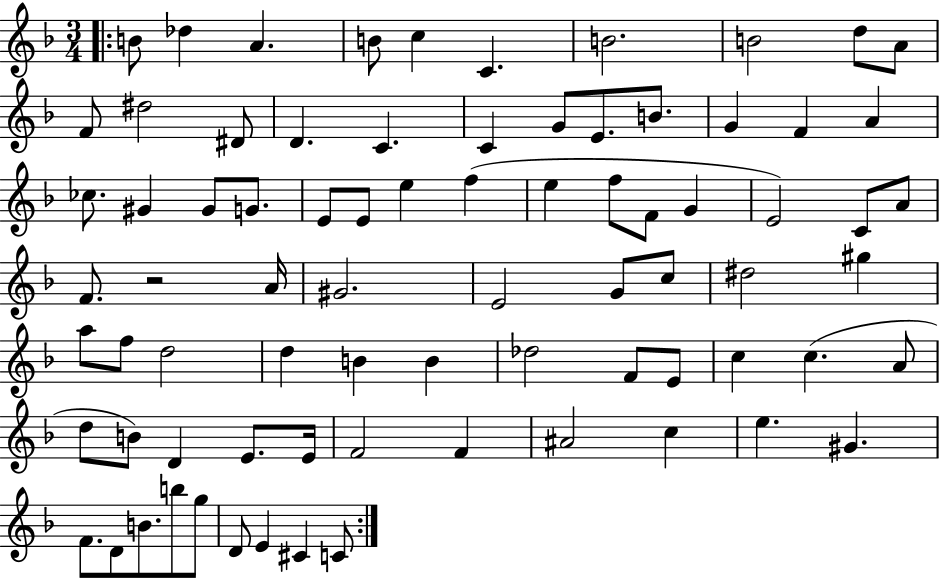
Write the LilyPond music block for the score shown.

{
  \clef treble
  \numericTimeSignature
  \time 3/4
  \key f \major
  \repeat volta 2 { \bar ".|:" b'8 des''4 a'4. | b'8 c''4 c'4. | b'2. | b'2 d''8 a'8 | \break f'8 dis''2 dis'8 | d'4. c'4. | c'4 g'8 e'8. b'8. | g'4 f'4 a'4 | \break ces''8. gis'4 gis'8 g'8. | e'8 e'8 e''4 f''4( | e''4 f''8 f'8 g'4 | e'2) c'8 a'8 | \break f'8. r2 a'16 | gis'2. | e'2 g'8 c''8 | dis''2 gis''4 | \break a''8 f''8 d''2 | d''4 b'4 b'4 | des''2 f'8 e'8 | c''4 c''4.( a'8 | \break d''8 b'8) d'4 e'8. e'16 | f'2 f'4 | ais'2 c''4 | e''4. gis'4. | \break f'8. d'8 b'8. b''8 g''8 | d'8 e'4 cis'4 c'8 | }
}